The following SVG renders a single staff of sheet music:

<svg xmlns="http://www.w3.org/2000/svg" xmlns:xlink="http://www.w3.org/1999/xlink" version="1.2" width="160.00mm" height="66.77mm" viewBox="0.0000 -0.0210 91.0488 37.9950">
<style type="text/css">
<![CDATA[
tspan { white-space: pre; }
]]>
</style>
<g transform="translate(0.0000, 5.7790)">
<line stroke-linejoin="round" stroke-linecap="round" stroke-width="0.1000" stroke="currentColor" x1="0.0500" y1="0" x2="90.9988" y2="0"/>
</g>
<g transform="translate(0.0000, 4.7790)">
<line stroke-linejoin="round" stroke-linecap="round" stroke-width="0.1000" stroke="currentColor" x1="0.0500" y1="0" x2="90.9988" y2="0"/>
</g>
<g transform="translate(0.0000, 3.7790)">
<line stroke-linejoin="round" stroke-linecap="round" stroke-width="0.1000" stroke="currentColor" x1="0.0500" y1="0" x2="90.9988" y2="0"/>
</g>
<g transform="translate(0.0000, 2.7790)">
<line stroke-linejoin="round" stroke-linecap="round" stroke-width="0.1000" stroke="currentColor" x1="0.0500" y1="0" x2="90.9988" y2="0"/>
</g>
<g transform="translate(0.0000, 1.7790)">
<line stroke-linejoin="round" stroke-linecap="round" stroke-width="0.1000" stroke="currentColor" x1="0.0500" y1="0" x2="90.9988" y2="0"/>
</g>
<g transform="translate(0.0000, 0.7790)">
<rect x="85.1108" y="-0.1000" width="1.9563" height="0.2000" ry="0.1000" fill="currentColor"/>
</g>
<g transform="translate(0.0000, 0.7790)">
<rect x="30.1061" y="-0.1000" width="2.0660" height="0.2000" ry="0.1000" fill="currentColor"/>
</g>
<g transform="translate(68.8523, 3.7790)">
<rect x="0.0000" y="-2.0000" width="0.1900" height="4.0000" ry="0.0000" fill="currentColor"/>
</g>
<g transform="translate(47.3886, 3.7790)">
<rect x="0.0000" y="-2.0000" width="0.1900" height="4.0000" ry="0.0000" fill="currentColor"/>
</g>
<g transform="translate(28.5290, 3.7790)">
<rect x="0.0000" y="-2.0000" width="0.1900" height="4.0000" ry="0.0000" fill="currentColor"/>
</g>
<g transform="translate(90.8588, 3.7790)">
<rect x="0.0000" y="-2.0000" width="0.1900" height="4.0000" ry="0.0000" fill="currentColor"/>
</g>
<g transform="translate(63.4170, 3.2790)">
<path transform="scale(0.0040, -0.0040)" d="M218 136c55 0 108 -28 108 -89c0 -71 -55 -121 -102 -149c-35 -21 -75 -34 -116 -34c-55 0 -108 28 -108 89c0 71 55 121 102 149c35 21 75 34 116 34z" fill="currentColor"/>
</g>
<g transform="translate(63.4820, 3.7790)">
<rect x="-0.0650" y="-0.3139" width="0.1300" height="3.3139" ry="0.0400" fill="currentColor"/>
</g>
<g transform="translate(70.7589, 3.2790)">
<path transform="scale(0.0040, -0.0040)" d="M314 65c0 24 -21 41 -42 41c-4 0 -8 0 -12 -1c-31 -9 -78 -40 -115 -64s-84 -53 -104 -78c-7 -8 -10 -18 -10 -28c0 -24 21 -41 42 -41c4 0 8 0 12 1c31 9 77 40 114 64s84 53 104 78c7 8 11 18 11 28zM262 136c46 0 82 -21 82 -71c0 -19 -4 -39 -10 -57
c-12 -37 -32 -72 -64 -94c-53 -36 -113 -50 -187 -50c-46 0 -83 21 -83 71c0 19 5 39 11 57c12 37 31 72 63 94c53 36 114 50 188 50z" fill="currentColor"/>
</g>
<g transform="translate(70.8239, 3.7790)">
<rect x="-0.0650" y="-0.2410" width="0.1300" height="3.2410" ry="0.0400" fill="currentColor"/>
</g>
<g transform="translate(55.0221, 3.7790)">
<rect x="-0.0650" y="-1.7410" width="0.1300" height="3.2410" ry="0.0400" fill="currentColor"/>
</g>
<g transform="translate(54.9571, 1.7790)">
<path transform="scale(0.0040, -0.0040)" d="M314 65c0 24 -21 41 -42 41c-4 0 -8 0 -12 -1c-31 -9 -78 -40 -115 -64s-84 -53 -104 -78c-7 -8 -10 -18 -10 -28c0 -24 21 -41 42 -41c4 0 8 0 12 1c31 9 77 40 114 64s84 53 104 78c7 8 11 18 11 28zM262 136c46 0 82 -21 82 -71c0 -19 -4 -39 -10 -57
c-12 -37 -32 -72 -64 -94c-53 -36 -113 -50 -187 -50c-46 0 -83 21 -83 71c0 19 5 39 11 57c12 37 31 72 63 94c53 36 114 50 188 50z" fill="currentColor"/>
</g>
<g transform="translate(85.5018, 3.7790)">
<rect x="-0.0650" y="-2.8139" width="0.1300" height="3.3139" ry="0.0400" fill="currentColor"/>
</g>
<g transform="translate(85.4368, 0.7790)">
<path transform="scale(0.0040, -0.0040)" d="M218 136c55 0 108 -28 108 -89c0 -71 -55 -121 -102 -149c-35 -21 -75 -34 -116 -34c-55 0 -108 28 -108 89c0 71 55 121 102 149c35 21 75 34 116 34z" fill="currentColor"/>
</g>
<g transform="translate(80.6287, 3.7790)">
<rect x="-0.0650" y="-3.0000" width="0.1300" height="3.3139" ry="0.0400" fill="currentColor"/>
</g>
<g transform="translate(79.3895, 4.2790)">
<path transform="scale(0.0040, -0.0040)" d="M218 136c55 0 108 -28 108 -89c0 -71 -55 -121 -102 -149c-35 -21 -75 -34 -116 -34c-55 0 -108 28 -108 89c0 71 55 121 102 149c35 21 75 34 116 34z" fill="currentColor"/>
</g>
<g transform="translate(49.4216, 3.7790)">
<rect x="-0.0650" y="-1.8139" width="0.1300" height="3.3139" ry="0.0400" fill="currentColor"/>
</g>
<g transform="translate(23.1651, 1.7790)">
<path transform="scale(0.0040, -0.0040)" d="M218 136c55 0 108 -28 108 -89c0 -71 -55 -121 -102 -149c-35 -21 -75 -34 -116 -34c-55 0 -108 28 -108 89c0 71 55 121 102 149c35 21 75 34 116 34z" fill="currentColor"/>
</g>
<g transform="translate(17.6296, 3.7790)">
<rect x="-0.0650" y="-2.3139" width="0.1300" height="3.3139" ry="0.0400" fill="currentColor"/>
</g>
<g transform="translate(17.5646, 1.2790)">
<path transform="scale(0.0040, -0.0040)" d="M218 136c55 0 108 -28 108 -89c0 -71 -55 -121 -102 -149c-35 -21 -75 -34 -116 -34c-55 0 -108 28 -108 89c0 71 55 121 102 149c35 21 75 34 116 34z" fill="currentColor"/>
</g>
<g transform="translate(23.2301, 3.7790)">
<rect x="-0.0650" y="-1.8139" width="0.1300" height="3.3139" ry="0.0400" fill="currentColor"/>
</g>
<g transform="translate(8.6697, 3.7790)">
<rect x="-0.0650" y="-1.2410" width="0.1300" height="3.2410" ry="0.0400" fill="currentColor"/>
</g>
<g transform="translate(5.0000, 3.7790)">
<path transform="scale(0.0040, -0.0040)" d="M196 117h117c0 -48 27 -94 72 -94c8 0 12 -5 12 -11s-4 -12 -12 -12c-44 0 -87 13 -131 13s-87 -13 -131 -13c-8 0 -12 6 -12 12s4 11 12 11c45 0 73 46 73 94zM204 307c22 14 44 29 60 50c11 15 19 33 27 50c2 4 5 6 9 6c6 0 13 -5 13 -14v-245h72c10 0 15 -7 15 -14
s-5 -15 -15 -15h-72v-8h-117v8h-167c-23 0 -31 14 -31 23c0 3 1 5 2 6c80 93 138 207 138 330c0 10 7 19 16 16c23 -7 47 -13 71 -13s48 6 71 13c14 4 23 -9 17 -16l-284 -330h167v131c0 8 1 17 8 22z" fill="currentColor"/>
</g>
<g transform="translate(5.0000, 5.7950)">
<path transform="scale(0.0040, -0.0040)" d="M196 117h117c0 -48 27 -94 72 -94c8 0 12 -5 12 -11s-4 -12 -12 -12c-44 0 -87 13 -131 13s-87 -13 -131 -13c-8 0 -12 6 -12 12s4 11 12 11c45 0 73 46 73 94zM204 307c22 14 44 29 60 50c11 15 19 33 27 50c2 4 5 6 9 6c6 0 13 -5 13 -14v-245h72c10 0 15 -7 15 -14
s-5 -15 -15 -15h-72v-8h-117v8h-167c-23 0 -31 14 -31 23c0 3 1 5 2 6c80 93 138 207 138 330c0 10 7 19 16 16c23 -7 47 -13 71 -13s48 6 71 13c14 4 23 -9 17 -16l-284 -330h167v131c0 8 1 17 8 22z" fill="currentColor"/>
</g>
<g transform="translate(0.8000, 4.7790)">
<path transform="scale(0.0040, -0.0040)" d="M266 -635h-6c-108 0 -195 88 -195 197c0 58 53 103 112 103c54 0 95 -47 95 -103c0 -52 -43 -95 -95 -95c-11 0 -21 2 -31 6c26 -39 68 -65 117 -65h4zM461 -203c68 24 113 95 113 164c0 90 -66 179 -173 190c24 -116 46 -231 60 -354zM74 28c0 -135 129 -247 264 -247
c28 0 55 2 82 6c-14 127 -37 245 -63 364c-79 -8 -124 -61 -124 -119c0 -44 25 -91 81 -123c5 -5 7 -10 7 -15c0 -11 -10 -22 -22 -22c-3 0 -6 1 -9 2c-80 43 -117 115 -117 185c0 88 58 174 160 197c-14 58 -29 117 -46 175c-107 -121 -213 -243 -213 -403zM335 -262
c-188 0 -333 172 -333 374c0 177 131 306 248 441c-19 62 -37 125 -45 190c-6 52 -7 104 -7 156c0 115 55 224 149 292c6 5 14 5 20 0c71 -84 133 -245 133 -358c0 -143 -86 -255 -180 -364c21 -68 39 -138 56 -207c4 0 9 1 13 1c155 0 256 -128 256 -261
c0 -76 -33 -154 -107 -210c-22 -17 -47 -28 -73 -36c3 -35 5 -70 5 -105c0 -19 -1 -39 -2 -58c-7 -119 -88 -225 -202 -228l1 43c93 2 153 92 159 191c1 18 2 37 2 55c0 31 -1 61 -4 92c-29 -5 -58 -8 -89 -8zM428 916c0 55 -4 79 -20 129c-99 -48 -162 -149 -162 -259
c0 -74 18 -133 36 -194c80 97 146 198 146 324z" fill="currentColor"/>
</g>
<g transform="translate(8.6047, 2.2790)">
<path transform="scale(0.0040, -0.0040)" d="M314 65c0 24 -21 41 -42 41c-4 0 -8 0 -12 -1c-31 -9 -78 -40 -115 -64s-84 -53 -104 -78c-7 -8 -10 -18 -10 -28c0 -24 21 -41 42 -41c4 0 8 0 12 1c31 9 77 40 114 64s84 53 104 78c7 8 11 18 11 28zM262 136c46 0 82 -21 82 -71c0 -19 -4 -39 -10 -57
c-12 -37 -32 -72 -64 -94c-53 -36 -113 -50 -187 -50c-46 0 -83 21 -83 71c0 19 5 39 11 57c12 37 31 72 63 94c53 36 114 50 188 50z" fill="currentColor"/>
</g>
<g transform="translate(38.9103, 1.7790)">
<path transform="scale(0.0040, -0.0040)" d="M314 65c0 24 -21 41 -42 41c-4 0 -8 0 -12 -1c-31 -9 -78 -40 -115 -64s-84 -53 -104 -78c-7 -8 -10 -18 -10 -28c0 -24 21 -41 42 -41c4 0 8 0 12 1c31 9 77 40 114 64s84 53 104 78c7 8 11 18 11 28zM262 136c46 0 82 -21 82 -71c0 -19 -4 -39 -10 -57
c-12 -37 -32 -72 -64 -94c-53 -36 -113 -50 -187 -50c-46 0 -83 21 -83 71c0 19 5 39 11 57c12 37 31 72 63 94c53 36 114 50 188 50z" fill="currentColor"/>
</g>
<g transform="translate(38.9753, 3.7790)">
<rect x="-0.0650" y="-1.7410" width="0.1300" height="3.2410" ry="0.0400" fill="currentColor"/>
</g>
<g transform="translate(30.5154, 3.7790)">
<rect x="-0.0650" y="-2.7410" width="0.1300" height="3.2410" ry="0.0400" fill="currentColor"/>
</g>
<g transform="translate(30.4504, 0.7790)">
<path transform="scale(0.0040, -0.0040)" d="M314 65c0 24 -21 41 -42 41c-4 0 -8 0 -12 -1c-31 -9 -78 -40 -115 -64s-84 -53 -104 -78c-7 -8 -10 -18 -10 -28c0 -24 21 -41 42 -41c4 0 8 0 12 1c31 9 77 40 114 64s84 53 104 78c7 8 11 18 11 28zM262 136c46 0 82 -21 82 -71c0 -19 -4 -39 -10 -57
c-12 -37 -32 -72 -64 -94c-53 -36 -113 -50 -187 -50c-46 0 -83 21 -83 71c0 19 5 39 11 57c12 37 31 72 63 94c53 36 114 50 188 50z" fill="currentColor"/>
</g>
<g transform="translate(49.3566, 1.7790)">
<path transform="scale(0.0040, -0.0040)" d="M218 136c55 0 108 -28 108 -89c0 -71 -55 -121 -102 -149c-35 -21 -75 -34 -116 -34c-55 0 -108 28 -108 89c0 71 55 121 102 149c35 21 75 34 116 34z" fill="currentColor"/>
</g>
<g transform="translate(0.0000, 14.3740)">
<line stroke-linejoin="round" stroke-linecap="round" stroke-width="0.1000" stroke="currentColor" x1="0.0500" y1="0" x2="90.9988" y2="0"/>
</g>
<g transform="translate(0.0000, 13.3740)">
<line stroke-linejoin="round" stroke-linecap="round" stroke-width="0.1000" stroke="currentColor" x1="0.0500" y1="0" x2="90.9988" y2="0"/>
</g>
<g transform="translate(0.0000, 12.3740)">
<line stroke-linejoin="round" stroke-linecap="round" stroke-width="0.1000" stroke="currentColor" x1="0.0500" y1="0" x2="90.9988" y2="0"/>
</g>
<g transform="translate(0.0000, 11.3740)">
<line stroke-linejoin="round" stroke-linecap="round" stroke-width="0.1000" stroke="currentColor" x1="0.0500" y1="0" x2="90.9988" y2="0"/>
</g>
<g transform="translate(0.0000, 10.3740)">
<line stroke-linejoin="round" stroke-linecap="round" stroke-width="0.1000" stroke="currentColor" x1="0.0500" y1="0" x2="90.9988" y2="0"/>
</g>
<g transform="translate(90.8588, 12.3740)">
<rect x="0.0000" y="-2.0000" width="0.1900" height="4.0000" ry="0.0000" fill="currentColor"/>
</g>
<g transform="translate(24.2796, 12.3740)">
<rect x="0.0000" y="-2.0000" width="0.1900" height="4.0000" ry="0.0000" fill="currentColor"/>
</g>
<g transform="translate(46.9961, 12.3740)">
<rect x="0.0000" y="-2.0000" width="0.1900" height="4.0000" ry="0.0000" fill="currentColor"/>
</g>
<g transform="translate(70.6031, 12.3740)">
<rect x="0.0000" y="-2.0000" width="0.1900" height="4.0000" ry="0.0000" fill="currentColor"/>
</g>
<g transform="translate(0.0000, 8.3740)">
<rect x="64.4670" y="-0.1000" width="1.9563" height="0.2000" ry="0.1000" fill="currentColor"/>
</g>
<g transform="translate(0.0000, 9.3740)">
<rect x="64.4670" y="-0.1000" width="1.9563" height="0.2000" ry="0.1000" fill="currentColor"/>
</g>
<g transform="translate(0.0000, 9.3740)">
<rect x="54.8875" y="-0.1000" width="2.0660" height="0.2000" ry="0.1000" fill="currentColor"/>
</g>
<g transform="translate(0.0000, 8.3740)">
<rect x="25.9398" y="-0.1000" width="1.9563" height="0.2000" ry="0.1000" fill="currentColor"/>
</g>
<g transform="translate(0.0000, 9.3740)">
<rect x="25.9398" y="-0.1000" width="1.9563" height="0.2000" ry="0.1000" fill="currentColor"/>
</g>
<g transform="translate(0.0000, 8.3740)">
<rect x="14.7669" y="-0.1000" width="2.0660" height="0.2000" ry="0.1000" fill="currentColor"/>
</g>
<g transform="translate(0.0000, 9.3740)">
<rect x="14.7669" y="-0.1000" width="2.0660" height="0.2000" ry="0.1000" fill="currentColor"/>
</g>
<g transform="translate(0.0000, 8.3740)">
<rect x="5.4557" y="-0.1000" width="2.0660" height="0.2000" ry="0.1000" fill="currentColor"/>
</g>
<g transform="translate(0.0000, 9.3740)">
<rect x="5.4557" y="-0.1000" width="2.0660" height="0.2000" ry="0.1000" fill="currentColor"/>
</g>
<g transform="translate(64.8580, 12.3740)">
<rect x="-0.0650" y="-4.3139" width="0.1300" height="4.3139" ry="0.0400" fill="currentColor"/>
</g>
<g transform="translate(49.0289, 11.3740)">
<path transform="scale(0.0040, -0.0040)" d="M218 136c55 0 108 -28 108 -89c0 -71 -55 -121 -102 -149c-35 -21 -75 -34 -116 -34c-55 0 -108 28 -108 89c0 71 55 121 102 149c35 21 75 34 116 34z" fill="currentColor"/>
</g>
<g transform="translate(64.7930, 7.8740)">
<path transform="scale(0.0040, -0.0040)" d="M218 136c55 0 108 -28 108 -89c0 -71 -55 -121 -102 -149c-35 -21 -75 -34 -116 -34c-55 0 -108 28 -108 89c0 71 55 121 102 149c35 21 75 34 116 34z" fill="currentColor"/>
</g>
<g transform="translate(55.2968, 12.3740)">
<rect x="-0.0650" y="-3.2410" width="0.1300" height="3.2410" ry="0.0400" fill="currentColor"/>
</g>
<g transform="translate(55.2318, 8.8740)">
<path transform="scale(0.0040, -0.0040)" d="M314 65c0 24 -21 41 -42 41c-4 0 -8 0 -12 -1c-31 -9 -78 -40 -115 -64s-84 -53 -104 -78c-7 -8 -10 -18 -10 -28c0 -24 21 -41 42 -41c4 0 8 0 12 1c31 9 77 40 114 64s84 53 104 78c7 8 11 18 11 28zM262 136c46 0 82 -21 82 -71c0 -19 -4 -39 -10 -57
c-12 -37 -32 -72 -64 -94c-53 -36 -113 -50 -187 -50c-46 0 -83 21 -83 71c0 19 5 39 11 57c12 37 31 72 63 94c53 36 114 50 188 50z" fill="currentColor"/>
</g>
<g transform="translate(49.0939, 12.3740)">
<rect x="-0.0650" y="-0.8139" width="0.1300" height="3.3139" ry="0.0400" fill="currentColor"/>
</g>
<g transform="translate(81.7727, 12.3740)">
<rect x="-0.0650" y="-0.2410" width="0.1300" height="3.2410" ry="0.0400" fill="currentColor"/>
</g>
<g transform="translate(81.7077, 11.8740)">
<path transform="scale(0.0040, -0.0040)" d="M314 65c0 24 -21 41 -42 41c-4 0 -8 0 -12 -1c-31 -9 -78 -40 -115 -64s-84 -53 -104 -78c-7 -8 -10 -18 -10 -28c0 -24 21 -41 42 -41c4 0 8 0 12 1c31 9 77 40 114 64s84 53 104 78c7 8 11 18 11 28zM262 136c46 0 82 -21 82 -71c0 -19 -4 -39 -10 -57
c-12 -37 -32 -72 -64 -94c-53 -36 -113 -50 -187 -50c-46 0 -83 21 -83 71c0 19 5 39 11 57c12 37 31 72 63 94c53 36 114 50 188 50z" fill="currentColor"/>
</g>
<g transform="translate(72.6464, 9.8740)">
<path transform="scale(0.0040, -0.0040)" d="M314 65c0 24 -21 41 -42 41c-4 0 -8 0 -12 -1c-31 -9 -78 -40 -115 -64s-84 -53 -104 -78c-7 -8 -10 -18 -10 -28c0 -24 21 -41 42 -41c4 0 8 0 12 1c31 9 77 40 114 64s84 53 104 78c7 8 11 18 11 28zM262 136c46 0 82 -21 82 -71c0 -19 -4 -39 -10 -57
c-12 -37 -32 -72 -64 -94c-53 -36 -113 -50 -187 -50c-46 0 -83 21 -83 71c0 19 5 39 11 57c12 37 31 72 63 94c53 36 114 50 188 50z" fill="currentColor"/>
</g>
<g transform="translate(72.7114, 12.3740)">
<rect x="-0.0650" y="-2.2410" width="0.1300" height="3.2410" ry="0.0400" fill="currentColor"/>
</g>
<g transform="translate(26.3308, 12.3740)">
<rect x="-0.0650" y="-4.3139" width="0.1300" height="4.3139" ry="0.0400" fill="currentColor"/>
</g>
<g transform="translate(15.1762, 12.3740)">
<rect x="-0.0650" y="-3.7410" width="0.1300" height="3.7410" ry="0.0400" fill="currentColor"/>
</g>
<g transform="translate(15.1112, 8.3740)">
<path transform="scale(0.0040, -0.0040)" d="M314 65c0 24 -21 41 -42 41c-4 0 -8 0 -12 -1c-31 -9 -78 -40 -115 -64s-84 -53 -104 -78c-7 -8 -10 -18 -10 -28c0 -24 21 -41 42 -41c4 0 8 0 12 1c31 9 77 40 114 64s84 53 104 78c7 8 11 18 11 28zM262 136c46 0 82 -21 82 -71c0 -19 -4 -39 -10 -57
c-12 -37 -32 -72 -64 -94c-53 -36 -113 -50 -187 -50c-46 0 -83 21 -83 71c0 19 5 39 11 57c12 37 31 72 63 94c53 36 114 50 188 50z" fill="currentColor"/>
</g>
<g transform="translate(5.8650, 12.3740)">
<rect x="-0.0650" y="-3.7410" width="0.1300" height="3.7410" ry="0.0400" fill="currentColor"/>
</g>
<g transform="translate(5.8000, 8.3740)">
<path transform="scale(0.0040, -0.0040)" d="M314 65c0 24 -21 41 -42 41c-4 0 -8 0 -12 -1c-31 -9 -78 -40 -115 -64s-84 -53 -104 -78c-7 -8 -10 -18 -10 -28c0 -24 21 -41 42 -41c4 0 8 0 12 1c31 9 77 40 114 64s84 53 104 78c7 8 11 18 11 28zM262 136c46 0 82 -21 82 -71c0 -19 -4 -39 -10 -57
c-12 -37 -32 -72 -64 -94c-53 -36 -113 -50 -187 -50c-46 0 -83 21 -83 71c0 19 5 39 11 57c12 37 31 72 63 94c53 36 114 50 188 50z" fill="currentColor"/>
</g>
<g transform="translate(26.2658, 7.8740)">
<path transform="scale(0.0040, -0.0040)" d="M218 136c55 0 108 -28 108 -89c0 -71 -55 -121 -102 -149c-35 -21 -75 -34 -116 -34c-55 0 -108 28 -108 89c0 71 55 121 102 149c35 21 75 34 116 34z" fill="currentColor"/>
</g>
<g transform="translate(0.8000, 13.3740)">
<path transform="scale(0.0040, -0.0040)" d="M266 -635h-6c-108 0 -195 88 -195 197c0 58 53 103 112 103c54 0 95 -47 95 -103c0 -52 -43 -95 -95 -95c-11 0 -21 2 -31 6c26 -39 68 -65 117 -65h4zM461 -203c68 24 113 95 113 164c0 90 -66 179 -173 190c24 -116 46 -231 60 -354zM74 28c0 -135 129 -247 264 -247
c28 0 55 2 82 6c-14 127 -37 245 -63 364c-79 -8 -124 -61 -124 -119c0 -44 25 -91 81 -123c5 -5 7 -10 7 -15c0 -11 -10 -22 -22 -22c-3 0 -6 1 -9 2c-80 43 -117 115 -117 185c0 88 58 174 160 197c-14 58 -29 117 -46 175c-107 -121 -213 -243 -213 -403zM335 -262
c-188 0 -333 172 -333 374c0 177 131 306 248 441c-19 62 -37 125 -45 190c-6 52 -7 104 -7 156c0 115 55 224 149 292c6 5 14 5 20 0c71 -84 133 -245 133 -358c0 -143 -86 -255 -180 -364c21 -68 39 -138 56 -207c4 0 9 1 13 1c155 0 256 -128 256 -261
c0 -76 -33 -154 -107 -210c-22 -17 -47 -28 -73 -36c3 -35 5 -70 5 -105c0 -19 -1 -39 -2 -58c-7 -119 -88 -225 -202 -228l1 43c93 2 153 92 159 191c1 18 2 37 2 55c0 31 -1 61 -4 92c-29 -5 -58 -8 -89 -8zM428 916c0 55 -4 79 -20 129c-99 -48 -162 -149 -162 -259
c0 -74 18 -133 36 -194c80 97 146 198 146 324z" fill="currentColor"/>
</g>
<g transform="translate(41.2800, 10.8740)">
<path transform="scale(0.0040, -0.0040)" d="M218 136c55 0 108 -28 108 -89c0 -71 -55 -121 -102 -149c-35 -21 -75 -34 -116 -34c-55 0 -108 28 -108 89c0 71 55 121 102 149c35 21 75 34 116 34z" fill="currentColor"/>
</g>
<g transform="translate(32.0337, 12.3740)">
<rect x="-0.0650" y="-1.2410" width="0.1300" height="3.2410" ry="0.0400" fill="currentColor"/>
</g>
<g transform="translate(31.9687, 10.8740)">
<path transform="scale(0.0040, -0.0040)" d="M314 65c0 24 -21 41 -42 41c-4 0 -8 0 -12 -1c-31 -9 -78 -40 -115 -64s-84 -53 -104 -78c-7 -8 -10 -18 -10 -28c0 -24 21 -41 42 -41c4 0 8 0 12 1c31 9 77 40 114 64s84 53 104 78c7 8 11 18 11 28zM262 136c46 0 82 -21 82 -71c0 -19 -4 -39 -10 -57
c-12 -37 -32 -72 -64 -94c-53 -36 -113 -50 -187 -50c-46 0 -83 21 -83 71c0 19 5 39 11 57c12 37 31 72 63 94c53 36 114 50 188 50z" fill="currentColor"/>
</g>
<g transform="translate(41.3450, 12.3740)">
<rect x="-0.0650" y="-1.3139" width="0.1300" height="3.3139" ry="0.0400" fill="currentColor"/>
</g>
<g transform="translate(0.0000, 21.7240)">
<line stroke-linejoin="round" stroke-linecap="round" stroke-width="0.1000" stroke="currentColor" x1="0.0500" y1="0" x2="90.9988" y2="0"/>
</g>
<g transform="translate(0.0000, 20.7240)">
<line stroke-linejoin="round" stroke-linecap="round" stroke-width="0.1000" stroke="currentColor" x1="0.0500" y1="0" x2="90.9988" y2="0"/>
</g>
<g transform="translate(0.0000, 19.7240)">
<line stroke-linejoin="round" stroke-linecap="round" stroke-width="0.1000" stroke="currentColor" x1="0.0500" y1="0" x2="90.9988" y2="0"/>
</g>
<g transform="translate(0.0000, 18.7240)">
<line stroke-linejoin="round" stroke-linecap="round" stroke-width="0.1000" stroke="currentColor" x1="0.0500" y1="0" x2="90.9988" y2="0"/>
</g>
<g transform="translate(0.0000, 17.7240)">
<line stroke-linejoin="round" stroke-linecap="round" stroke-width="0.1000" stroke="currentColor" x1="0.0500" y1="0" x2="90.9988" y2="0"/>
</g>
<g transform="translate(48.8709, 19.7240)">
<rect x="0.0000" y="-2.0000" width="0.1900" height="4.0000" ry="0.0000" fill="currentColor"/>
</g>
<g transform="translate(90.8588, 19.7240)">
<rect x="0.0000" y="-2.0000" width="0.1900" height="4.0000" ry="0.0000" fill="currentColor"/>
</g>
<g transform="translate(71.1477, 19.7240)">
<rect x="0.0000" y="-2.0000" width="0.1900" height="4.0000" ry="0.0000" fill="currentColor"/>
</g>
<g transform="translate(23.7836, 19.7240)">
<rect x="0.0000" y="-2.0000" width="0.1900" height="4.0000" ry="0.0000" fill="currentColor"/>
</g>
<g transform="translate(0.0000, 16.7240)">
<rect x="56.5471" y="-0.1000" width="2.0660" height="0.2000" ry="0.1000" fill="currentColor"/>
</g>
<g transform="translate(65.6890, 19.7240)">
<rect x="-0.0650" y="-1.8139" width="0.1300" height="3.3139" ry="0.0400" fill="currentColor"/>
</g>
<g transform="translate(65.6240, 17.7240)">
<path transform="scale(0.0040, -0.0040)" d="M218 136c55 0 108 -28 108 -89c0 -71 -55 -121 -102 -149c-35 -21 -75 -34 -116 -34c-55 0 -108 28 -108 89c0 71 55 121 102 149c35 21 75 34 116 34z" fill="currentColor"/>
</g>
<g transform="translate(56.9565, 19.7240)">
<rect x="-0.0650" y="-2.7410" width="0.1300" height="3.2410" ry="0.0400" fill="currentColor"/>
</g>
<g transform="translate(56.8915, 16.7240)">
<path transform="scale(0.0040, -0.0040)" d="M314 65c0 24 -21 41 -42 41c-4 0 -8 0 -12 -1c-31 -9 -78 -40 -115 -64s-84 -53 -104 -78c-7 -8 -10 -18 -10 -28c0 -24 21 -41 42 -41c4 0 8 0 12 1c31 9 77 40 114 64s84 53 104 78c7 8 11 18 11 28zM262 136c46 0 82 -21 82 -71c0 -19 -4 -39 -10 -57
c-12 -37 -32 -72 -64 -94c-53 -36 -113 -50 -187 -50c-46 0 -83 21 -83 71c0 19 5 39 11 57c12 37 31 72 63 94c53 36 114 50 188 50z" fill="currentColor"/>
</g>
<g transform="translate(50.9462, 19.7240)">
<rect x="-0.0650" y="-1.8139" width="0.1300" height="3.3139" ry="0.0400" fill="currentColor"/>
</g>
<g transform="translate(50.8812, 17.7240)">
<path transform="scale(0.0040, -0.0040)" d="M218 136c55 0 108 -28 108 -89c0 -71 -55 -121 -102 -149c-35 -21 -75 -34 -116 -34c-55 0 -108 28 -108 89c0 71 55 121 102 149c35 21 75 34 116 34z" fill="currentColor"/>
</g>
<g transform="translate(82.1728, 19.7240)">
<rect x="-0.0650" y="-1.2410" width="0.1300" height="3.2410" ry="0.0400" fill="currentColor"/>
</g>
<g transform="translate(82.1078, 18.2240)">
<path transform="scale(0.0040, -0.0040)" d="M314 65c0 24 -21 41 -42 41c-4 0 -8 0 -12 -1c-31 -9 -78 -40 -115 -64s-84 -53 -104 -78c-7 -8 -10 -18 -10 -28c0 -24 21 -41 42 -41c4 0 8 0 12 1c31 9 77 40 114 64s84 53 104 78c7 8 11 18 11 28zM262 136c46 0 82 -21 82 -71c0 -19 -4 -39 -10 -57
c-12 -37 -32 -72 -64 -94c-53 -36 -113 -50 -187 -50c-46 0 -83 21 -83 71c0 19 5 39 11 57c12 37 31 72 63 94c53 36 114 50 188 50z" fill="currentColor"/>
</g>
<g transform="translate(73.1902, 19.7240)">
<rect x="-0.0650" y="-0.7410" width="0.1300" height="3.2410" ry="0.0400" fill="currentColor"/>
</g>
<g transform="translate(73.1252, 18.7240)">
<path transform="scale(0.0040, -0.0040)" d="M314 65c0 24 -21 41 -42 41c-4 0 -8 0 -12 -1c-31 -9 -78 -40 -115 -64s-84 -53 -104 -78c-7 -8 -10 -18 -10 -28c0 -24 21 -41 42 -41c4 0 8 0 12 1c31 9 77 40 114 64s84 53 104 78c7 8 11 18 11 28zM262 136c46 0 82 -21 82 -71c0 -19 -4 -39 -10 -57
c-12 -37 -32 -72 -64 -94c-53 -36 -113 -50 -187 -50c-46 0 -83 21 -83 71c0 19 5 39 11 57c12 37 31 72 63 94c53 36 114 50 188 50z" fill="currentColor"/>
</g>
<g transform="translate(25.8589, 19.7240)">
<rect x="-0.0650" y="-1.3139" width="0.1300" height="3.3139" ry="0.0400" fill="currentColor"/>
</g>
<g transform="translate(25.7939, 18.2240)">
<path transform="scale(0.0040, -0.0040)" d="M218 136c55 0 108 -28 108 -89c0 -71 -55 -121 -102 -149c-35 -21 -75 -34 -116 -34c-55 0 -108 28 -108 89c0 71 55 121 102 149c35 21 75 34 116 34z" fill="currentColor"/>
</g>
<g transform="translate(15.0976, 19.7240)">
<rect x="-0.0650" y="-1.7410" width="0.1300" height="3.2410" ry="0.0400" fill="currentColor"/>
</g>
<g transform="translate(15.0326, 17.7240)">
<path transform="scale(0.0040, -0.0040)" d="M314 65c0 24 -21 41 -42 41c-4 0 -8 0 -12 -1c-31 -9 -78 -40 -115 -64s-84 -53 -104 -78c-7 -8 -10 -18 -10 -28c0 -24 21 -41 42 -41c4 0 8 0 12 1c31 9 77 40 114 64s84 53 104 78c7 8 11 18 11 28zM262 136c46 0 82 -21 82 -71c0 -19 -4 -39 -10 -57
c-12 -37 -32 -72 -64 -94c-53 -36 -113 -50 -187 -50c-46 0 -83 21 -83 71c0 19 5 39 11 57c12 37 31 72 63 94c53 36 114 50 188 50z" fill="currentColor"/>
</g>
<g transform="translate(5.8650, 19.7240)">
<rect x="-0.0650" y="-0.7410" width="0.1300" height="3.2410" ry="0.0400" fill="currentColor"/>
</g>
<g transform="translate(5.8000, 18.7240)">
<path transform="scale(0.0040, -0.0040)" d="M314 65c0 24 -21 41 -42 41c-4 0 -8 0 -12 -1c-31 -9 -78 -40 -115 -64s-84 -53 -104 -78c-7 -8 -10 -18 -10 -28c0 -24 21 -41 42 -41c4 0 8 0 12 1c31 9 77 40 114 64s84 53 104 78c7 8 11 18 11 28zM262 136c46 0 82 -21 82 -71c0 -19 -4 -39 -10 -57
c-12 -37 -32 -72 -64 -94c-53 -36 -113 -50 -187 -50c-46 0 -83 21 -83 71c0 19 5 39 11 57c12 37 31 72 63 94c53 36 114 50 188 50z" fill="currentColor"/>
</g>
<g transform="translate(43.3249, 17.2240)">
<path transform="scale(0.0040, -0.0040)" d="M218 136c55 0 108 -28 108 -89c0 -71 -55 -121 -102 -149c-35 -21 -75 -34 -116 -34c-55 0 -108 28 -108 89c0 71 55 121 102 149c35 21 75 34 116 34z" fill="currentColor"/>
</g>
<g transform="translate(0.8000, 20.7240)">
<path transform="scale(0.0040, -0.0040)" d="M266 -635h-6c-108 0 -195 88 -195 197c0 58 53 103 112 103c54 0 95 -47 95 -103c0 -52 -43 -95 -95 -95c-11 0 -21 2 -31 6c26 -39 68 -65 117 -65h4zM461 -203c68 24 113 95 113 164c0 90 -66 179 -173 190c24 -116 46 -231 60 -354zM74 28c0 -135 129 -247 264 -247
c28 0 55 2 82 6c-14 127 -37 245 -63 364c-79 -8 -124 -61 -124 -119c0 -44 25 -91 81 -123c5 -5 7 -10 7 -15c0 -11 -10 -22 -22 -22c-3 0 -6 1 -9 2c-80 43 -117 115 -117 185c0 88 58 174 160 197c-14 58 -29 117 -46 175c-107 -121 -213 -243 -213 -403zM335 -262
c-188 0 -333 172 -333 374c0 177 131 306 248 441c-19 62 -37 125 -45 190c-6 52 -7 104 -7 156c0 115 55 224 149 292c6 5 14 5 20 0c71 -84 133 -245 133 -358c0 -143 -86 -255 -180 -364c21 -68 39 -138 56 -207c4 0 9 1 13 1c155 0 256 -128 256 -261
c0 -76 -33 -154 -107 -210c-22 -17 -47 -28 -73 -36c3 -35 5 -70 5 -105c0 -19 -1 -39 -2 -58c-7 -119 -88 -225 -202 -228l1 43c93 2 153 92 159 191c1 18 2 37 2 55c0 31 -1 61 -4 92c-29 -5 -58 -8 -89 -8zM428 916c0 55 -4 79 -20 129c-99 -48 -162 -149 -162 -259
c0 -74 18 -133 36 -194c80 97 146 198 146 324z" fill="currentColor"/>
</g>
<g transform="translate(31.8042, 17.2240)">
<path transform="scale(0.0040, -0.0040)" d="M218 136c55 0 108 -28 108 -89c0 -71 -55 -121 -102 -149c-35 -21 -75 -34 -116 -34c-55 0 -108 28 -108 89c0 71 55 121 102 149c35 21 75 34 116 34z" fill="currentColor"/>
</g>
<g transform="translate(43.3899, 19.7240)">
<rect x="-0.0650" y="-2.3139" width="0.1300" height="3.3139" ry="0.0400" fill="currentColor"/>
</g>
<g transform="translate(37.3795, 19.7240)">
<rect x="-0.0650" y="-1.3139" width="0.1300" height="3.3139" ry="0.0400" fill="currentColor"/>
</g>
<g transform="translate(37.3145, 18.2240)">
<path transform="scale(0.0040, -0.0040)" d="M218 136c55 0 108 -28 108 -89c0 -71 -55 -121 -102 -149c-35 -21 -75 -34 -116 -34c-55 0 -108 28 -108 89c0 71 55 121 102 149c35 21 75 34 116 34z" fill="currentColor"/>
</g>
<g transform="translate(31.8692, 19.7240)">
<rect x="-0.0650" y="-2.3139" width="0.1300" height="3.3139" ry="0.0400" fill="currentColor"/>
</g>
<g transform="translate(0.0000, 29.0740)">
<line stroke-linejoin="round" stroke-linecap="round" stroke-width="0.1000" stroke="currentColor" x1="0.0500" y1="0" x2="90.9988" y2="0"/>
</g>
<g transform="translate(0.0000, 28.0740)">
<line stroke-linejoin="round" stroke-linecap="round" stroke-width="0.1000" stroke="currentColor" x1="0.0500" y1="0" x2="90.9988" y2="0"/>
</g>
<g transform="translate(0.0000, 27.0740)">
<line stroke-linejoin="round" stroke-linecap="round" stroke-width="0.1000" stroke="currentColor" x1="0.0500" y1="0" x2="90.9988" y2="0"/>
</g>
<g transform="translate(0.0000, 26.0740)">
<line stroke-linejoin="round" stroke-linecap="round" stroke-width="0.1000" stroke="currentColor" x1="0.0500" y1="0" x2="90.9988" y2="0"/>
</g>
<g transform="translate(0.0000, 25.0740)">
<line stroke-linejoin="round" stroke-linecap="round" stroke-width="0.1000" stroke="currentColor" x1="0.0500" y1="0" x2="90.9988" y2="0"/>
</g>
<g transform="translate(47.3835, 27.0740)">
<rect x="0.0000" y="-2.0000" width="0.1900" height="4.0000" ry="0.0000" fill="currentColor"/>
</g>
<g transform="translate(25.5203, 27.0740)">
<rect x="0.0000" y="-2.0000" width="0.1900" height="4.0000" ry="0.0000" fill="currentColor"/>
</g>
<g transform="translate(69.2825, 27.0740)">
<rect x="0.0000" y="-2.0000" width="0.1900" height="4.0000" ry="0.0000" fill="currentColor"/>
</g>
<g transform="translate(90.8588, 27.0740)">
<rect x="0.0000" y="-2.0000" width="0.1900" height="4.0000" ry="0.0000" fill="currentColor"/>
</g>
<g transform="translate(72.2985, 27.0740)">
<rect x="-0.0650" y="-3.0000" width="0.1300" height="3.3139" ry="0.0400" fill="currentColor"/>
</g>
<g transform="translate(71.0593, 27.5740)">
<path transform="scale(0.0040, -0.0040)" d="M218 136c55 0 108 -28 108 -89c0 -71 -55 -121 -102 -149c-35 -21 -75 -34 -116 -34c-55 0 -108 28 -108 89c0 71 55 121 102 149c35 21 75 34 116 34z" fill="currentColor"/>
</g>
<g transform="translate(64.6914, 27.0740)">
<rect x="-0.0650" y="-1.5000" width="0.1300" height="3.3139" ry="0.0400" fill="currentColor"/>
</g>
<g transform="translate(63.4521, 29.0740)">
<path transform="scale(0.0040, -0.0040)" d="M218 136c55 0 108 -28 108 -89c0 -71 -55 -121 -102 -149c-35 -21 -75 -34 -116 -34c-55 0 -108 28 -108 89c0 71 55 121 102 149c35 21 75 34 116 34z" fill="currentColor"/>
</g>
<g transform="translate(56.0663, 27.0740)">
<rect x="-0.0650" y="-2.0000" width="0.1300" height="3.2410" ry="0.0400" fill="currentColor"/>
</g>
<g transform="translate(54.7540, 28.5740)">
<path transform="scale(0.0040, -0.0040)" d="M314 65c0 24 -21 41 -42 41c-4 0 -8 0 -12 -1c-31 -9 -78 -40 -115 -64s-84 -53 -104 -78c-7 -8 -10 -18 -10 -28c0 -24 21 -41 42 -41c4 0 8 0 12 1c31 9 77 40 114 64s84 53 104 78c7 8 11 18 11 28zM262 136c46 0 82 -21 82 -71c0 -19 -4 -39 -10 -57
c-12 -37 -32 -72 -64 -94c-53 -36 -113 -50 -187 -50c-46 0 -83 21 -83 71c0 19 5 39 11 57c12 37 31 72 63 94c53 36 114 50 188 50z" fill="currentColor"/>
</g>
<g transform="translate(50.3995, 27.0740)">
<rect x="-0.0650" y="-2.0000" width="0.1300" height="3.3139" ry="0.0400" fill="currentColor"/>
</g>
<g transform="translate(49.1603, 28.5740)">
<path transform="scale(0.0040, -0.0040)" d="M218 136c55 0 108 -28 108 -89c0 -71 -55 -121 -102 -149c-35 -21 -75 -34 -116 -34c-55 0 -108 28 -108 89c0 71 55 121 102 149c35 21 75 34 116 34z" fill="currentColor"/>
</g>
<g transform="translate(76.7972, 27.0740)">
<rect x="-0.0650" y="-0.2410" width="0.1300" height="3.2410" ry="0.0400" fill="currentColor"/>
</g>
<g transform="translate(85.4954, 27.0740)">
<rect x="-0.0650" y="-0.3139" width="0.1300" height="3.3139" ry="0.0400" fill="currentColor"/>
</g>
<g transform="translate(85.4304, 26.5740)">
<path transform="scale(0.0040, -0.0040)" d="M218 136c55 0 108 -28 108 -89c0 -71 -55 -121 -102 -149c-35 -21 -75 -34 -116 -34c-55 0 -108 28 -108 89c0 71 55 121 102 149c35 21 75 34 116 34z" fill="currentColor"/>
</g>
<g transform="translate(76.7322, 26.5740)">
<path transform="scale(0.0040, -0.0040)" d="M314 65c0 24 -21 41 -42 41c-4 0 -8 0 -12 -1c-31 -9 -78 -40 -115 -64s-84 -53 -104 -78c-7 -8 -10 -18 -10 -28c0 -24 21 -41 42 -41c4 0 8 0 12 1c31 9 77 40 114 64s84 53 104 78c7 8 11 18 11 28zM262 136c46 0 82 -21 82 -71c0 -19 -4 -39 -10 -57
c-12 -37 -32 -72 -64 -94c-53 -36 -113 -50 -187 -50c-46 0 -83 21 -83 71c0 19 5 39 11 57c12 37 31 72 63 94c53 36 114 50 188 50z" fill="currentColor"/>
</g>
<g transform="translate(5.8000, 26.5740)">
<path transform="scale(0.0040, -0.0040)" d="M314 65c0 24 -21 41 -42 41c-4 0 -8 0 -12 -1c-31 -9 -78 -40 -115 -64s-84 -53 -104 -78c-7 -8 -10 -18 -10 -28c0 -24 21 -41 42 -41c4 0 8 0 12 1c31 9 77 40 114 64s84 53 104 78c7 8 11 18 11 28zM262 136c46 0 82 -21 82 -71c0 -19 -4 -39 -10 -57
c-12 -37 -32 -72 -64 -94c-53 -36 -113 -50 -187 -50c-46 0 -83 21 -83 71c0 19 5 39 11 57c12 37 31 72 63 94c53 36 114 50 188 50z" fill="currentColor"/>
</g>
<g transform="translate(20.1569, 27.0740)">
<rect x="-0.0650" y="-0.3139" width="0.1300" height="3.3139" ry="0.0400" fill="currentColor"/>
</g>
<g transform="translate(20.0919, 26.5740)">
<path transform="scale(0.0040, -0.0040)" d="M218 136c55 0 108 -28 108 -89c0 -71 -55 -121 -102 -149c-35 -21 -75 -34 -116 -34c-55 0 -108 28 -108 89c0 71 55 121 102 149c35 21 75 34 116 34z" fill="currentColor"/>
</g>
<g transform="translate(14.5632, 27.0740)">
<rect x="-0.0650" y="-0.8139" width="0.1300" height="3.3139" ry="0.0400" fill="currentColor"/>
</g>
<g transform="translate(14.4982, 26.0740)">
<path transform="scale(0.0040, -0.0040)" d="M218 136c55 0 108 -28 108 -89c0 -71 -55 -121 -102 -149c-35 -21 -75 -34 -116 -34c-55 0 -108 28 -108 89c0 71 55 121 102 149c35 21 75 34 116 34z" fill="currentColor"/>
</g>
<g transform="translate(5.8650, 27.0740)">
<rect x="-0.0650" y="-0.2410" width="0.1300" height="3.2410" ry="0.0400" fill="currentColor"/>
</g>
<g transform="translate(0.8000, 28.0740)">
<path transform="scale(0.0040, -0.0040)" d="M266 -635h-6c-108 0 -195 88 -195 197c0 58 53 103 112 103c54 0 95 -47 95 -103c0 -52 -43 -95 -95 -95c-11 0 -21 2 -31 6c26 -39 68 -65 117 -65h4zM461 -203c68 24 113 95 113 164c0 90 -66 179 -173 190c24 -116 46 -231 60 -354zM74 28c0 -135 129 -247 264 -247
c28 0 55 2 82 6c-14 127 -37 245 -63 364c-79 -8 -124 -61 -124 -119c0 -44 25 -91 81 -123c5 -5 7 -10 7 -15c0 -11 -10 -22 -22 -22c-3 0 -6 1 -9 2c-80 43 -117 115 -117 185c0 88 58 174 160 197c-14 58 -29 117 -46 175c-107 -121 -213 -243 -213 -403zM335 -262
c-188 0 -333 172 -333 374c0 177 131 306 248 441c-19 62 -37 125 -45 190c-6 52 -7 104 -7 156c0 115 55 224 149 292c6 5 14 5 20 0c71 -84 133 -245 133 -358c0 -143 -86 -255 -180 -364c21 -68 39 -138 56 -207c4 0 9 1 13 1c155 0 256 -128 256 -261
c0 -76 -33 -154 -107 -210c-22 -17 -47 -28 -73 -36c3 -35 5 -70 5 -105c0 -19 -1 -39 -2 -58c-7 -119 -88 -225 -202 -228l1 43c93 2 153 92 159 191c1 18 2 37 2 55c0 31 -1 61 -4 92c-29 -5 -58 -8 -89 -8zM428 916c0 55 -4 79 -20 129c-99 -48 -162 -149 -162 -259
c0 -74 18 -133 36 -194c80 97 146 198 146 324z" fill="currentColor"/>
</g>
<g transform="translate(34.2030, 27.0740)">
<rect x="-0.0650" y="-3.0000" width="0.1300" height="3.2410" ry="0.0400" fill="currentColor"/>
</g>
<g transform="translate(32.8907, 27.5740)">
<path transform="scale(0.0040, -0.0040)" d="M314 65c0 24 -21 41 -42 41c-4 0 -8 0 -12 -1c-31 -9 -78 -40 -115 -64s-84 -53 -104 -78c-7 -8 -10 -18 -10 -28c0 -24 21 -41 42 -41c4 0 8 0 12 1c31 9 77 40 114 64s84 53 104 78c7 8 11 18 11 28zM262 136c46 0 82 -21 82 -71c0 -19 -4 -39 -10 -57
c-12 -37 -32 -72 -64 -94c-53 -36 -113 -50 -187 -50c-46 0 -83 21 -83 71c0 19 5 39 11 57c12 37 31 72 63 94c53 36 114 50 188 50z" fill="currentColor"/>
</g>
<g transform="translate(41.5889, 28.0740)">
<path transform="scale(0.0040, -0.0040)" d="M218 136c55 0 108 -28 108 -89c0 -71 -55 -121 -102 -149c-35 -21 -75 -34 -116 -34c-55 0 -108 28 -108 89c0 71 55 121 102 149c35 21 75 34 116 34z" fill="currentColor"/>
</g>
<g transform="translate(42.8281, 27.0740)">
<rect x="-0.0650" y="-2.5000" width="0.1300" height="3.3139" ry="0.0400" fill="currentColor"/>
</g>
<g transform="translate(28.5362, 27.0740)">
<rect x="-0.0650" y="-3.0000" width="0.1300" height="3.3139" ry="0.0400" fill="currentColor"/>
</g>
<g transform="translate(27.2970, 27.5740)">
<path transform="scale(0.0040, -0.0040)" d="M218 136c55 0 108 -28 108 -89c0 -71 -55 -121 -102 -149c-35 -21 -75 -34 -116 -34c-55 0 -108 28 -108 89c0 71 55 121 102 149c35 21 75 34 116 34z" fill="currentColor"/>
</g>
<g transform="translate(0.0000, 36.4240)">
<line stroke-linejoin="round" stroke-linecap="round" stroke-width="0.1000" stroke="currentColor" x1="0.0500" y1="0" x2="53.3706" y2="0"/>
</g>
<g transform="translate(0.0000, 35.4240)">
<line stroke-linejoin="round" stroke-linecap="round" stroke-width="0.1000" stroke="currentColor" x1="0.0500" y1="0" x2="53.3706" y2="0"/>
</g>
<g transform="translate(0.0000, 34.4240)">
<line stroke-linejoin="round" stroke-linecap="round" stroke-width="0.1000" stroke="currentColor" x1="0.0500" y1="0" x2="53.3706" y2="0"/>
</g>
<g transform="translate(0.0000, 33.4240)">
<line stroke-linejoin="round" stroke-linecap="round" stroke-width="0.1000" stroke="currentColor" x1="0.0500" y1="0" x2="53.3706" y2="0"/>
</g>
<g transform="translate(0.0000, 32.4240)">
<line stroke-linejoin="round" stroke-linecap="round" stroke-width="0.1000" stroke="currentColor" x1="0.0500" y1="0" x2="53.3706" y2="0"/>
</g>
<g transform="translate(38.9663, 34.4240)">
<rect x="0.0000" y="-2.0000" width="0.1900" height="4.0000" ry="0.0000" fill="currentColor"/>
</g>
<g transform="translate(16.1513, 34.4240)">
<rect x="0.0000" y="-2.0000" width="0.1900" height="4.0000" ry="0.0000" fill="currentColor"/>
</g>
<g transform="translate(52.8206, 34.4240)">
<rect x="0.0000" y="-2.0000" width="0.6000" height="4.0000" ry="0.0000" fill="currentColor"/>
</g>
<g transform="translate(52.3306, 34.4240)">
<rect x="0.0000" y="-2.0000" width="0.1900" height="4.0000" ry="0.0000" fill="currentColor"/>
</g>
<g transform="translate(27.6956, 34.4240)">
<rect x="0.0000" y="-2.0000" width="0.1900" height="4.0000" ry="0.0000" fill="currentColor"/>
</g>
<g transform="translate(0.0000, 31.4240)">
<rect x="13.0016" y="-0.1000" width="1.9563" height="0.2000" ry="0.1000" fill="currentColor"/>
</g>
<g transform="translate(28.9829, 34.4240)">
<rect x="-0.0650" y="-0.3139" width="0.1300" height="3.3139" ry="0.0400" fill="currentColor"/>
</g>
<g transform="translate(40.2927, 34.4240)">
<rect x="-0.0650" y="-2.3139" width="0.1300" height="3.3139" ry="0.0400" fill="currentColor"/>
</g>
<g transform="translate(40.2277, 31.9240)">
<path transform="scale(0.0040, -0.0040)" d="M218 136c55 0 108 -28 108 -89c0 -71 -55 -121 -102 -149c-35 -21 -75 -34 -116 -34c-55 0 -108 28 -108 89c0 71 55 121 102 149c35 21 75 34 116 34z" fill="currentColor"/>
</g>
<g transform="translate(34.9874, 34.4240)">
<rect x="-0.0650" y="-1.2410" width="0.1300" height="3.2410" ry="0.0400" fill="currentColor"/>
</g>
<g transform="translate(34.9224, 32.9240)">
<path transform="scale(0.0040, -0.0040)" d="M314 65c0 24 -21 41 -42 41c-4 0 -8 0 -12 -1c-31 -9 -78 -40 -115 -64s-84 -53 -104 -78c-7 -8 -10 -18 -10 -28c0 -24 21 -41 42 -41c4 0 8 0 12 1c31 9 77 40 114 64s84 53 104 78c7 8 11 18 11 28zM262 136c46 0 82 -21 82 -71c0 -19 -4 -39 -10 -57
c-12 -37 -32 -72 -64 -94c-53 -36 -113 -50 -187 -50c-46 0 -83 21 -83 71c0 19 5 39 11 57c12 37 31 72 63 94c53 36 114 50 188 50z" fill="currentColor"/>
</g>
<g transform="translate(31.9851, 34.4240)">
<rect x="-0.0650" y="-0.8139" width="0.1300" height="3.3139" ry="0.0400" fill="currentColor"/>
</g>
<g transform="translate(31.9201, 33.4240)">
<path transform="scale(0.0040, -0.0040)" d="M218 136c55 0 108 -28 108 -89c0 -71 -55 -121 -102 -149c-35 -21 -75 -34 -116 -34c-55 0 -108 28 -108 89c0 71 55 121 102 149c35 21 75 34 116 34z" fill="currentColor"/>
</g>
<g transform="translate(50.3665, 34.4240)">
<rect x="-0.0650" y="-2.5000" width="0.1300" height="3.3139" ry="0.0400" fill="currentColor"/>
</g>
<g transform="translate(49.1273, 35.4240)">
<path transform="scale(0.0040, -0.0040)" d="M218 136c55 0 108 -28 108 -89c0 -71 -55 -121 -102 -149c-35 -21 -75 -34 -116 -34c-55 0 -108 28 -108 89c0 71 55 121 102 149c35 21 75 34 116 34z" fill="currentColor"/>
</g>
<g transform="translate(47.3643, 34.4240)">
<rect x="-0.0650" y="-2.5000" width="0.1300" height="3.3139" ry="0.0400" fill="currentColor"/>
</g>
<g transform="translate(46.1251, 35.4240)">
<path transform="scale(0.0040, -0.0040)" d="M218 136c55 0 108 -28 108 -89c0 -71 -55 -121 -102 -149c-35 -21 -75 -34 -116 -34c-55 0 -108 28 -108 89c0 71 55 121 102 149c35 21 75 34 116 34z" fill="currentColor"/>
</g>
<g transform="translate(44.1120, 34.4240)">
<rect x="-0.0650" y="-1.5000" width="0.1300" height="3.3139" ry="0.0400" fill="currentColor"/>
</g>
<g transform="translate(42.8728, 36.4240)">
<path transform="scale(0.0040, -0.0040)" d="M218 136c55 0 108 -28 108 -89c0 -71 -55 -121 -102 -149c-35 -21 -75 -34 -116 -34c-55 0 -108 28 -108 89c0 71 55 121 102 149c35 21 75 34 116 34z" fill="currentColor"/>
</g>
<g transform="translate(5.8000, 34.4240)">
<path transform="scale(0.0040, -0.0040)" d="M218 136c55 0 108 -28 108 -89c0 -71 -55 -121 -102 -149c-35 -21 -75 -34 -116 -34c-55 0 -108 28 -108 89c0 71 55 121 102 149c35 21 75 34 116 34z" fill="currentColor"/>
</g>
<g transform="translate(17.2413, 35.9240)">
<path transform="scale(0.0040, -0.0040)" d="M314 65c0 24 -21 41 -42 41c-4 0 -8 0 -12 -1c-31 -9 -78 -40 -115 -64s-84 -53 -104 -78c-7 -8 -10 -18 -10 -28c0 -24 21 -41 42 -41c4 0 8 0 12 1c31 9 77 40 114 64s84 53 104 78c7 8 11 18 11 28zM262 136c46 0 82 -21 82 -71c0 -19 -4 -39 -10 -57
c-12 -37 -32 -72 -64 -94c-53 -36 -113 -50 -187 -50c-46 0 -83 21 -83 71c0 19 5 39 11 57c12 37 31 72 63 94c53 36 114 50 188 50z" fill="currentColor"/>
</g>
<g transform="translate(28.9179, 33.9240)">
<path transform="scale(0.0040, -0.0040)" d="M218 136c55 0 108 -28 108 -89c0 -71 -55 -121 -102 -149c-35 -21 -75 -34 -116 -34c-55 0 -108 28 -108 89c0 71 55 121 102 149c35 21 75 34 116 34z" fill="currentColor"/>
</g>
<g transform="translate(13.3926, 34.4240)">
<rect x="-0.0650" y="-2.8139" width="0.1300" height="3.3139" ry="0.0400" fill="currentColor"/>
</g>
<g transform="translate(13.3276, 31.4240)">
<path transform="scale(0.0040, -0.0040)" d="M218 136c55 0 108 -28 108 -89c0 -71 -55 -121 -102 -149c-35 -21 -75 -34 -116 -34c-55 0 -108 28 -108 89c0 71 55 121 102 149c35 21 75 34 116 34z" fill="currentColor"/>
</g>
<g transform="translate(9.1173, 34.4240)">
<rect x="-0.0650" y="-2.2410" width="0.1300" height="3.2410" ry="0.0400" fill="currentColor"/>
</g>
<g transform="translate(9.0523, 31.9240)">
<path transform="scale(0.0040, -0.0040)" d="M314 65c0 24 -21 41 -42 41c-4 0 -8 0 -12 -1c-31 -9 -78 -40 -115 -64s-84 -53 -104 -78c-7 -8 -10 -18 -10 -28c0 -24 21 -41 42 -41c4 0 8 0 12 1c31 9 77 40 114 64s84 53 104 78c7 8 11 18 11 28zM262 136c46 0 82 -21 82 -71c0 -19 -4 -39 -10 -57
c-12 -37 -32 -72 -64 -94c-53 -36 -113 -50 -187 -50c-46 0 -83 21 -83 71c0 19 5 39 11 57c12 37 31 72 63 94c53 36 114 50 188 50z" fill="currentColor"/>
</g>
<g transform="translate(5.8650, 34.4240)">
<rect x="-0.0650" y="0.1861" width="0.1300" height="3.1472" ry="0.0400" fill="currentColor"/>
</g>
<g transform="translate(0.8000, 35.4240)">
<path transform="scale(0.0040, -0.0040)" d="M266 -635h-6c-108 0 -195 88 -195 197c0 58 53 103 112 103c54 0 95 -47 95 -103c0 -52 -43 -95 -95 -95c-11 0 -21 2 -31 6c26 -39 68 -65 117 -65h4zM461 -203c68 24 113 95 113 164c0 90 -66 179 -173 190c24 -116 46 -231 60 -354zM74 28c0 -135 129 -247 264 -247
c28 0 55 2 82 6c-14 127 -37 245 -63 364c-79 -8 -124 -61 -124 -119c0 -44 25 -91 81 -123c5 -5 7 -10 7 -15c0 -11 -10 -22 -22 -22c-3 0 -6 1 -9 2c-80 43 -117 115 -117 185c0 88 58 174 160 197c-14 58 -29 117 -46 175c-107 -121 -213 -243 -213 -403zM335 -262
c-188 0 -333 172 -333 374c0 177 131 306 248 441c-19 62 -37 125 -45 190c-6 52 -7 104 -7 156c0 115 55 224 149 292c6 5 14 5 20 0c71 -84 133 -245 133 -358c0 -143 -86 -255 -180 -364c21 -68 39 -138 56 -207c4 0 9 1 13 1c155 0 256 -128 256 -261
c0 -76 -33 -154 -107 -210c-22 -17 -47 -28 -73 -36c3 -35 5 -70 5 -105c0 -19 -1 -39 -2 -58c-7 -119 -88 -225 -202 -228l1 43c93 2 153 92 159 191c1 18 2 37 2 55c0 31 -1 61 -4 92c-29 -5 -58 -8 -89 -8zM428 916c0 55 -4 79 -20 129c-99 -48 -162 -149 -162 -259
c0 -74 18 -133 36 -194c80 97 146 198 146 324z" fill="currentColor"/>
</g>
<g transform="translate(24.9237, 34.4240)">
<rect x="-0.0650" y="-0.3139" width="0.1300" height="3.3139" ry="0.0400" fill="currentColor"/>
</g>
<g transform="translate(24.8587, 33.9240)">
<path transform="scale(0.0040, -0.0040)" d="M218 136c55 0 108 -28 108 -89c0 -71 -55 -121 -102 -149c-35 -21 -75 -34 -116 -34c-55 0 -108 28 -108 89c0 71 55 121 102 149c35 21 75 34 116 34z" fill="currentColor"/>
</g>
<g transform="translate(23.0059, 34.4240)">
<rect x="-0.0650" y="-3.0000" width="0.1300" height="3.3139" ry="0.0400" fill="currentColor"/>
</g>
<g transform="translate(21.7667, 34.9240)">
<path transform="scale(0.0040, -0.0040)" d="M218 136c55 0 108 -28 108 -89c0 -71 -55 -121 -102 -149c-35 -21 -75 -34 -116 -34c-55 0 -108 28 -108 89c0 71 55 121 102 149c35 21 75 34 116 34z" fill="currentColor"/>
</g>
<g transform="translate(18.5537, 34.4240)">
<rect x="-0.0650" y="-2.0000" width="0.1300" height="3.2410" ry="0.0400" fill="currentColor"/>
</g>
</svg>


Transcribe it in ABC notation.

X:1
T:
M:4/4
L:1/8
K:C
e4 g2 f2 | a4 f4 | f2 f4 c2 | c4 A2 a2 |
c'4 c'4 | d'2 e4 e2 | d2 b4 d'2 | g4 c4 |
d4 f4 | e2 g2 e2 g2 | f2 a4 f2 | d4 e4 |
c4 d2 c2 | A2 A4 G2 | F2 F4 E2 | A2 c4 c2 |
B2 g4 a2 | F4 A2 c2 | c2 d2 e4 | g2 E2 G2 G2 |]